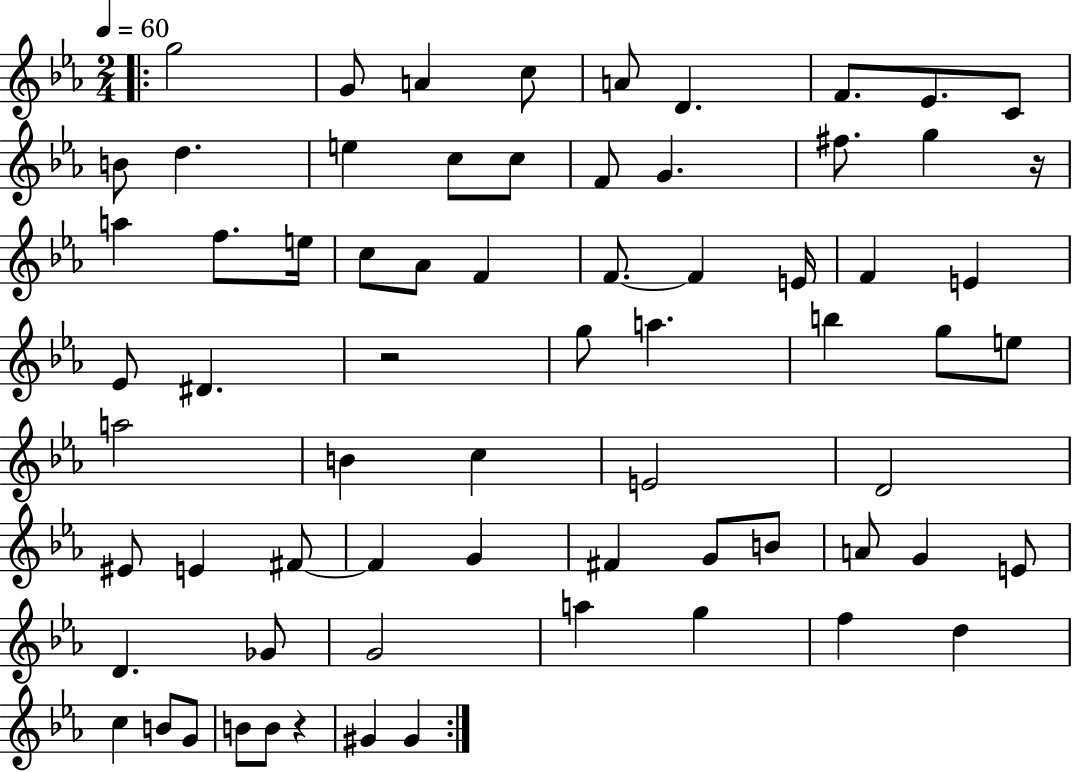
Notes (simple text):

G5/h G4/e A4/q C5/e A4/e D4/q. F4/e. Eb4/e. C4/e B4/e D5/q. E5/q C5/e C5/e F4/e G4/q. F#5/e. G5/q R/s A5/q F5/e. E5/s C5/e Ab4/e F4/q F4/e. F4/q E4/s F4/q E4/q Eb4/e D#4/q. R/h G5/e A5/q. B5/q G5/e E5/e A5/h B4/q C5/q E4/h D4/h E#4/e E4/q F#4/e F#4/q G4/q F#4/q G4/e B4/e A4/e G4/q E4/e D4/q. Gb4/e G4/h A5/q G5/q F5/q D5/q C5/q B4/e G4/e B4/e B4/e R/q G#4/q G#4/q